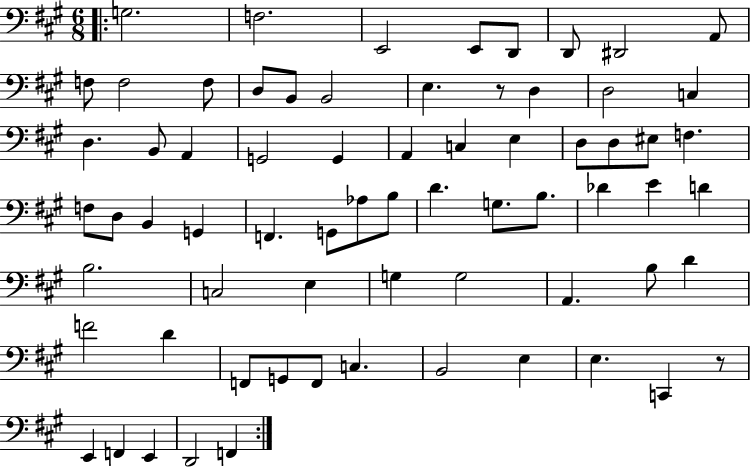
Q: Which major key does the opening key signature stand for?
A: A major